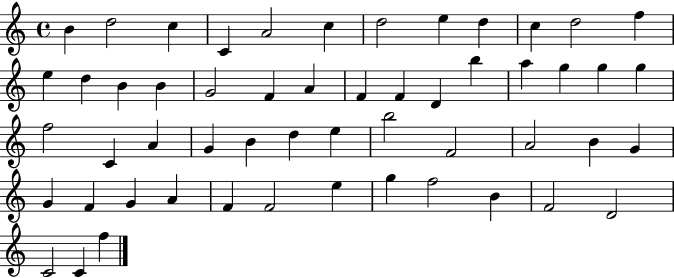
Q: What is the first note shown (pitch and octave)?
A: B4